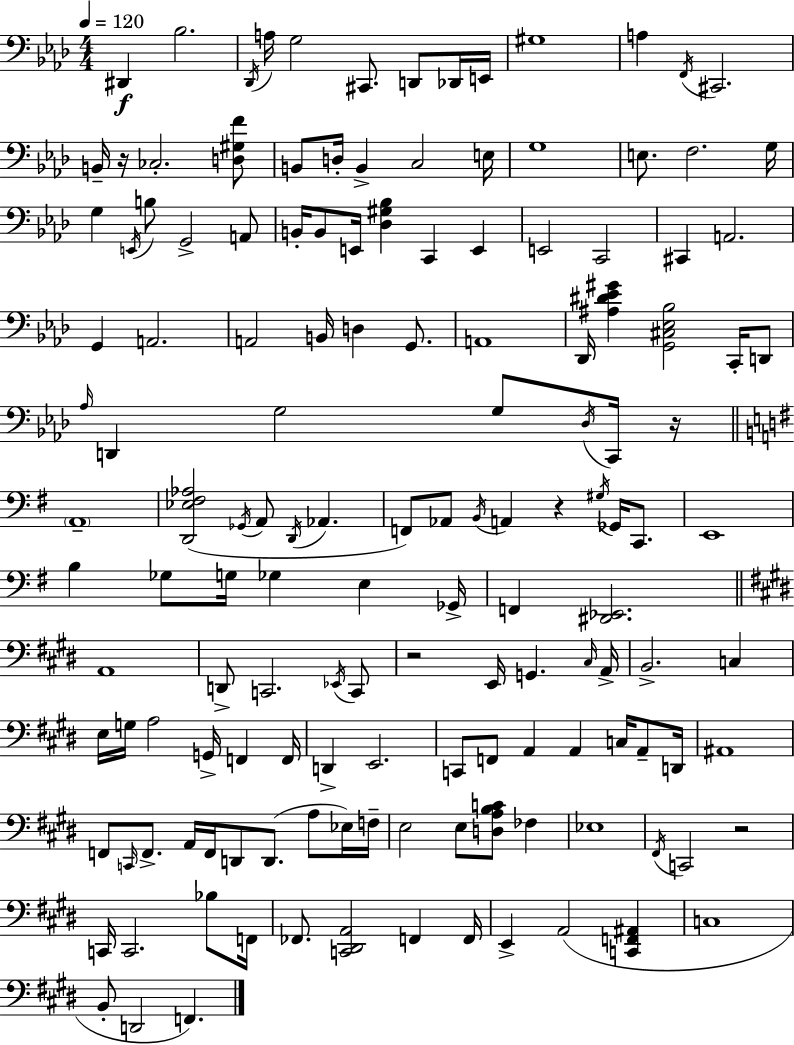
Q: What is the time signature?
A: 4/4